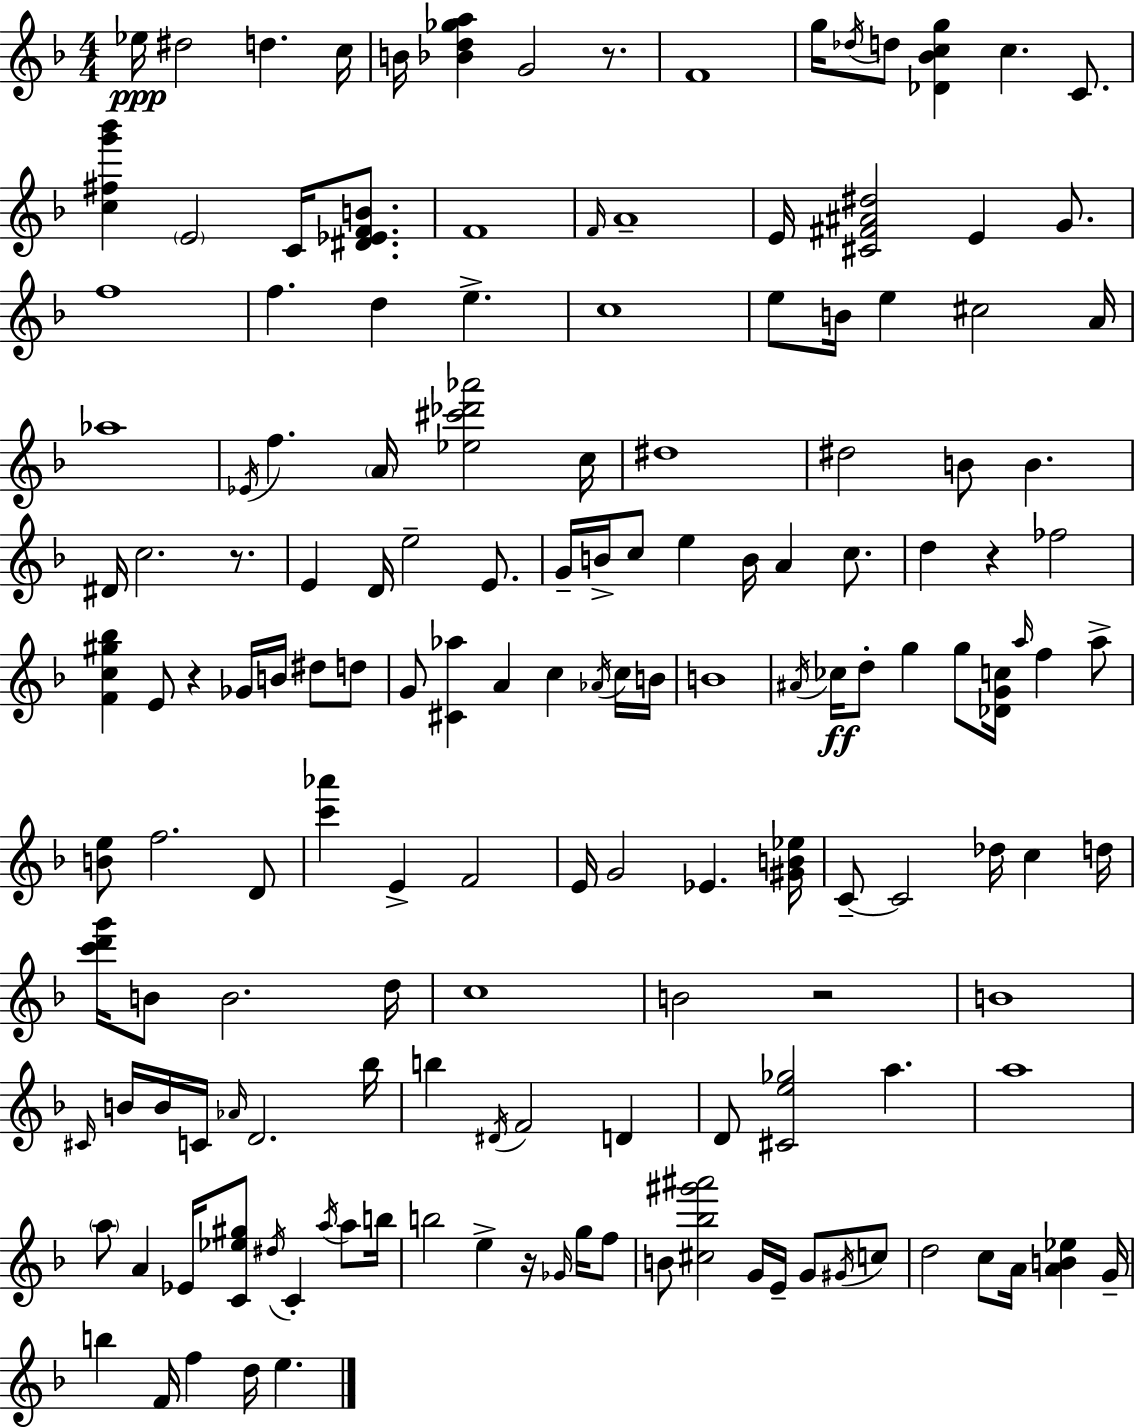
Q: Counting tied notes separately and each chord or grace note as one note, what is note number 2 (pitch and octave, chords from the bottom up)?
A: D#5